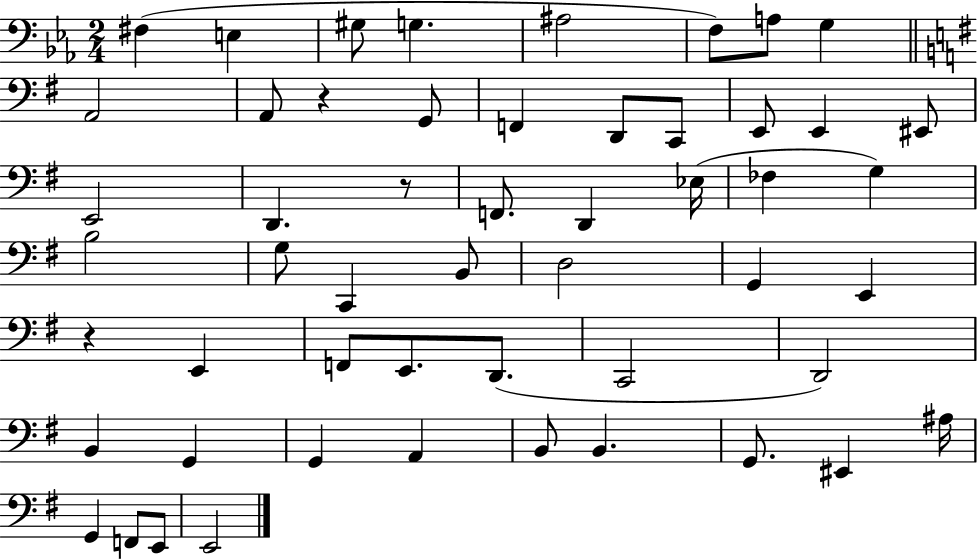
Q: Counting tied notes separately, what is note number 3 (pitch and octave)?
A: G#3